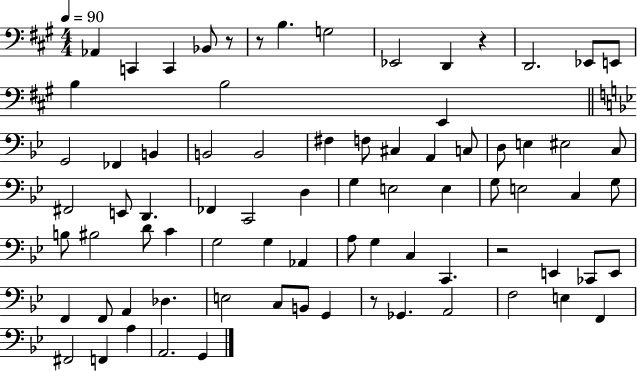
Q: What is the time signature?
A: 4/4